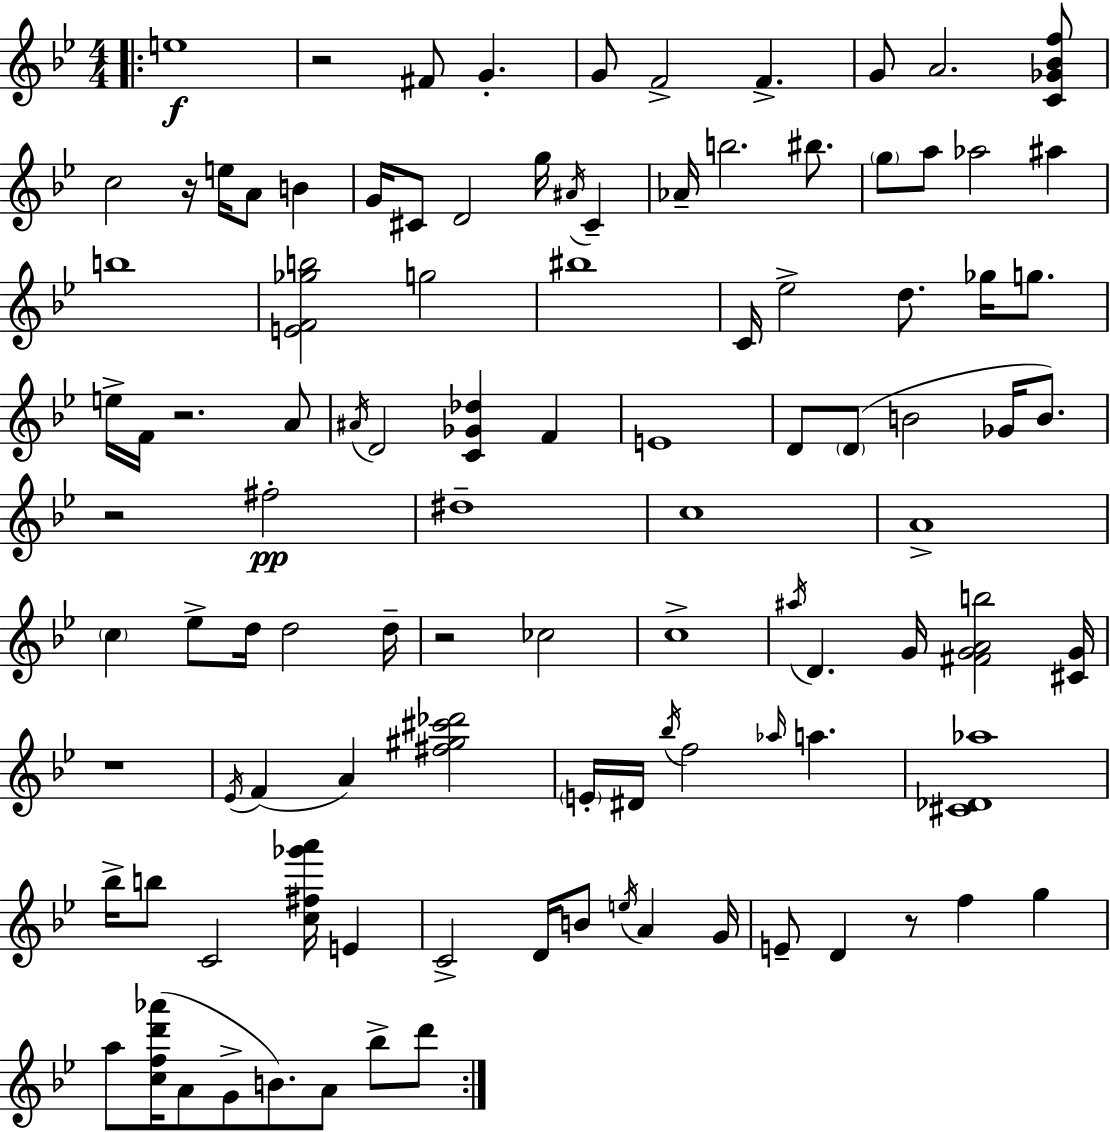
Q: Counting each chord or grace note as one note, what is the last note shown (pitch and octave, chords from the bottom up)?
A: D6